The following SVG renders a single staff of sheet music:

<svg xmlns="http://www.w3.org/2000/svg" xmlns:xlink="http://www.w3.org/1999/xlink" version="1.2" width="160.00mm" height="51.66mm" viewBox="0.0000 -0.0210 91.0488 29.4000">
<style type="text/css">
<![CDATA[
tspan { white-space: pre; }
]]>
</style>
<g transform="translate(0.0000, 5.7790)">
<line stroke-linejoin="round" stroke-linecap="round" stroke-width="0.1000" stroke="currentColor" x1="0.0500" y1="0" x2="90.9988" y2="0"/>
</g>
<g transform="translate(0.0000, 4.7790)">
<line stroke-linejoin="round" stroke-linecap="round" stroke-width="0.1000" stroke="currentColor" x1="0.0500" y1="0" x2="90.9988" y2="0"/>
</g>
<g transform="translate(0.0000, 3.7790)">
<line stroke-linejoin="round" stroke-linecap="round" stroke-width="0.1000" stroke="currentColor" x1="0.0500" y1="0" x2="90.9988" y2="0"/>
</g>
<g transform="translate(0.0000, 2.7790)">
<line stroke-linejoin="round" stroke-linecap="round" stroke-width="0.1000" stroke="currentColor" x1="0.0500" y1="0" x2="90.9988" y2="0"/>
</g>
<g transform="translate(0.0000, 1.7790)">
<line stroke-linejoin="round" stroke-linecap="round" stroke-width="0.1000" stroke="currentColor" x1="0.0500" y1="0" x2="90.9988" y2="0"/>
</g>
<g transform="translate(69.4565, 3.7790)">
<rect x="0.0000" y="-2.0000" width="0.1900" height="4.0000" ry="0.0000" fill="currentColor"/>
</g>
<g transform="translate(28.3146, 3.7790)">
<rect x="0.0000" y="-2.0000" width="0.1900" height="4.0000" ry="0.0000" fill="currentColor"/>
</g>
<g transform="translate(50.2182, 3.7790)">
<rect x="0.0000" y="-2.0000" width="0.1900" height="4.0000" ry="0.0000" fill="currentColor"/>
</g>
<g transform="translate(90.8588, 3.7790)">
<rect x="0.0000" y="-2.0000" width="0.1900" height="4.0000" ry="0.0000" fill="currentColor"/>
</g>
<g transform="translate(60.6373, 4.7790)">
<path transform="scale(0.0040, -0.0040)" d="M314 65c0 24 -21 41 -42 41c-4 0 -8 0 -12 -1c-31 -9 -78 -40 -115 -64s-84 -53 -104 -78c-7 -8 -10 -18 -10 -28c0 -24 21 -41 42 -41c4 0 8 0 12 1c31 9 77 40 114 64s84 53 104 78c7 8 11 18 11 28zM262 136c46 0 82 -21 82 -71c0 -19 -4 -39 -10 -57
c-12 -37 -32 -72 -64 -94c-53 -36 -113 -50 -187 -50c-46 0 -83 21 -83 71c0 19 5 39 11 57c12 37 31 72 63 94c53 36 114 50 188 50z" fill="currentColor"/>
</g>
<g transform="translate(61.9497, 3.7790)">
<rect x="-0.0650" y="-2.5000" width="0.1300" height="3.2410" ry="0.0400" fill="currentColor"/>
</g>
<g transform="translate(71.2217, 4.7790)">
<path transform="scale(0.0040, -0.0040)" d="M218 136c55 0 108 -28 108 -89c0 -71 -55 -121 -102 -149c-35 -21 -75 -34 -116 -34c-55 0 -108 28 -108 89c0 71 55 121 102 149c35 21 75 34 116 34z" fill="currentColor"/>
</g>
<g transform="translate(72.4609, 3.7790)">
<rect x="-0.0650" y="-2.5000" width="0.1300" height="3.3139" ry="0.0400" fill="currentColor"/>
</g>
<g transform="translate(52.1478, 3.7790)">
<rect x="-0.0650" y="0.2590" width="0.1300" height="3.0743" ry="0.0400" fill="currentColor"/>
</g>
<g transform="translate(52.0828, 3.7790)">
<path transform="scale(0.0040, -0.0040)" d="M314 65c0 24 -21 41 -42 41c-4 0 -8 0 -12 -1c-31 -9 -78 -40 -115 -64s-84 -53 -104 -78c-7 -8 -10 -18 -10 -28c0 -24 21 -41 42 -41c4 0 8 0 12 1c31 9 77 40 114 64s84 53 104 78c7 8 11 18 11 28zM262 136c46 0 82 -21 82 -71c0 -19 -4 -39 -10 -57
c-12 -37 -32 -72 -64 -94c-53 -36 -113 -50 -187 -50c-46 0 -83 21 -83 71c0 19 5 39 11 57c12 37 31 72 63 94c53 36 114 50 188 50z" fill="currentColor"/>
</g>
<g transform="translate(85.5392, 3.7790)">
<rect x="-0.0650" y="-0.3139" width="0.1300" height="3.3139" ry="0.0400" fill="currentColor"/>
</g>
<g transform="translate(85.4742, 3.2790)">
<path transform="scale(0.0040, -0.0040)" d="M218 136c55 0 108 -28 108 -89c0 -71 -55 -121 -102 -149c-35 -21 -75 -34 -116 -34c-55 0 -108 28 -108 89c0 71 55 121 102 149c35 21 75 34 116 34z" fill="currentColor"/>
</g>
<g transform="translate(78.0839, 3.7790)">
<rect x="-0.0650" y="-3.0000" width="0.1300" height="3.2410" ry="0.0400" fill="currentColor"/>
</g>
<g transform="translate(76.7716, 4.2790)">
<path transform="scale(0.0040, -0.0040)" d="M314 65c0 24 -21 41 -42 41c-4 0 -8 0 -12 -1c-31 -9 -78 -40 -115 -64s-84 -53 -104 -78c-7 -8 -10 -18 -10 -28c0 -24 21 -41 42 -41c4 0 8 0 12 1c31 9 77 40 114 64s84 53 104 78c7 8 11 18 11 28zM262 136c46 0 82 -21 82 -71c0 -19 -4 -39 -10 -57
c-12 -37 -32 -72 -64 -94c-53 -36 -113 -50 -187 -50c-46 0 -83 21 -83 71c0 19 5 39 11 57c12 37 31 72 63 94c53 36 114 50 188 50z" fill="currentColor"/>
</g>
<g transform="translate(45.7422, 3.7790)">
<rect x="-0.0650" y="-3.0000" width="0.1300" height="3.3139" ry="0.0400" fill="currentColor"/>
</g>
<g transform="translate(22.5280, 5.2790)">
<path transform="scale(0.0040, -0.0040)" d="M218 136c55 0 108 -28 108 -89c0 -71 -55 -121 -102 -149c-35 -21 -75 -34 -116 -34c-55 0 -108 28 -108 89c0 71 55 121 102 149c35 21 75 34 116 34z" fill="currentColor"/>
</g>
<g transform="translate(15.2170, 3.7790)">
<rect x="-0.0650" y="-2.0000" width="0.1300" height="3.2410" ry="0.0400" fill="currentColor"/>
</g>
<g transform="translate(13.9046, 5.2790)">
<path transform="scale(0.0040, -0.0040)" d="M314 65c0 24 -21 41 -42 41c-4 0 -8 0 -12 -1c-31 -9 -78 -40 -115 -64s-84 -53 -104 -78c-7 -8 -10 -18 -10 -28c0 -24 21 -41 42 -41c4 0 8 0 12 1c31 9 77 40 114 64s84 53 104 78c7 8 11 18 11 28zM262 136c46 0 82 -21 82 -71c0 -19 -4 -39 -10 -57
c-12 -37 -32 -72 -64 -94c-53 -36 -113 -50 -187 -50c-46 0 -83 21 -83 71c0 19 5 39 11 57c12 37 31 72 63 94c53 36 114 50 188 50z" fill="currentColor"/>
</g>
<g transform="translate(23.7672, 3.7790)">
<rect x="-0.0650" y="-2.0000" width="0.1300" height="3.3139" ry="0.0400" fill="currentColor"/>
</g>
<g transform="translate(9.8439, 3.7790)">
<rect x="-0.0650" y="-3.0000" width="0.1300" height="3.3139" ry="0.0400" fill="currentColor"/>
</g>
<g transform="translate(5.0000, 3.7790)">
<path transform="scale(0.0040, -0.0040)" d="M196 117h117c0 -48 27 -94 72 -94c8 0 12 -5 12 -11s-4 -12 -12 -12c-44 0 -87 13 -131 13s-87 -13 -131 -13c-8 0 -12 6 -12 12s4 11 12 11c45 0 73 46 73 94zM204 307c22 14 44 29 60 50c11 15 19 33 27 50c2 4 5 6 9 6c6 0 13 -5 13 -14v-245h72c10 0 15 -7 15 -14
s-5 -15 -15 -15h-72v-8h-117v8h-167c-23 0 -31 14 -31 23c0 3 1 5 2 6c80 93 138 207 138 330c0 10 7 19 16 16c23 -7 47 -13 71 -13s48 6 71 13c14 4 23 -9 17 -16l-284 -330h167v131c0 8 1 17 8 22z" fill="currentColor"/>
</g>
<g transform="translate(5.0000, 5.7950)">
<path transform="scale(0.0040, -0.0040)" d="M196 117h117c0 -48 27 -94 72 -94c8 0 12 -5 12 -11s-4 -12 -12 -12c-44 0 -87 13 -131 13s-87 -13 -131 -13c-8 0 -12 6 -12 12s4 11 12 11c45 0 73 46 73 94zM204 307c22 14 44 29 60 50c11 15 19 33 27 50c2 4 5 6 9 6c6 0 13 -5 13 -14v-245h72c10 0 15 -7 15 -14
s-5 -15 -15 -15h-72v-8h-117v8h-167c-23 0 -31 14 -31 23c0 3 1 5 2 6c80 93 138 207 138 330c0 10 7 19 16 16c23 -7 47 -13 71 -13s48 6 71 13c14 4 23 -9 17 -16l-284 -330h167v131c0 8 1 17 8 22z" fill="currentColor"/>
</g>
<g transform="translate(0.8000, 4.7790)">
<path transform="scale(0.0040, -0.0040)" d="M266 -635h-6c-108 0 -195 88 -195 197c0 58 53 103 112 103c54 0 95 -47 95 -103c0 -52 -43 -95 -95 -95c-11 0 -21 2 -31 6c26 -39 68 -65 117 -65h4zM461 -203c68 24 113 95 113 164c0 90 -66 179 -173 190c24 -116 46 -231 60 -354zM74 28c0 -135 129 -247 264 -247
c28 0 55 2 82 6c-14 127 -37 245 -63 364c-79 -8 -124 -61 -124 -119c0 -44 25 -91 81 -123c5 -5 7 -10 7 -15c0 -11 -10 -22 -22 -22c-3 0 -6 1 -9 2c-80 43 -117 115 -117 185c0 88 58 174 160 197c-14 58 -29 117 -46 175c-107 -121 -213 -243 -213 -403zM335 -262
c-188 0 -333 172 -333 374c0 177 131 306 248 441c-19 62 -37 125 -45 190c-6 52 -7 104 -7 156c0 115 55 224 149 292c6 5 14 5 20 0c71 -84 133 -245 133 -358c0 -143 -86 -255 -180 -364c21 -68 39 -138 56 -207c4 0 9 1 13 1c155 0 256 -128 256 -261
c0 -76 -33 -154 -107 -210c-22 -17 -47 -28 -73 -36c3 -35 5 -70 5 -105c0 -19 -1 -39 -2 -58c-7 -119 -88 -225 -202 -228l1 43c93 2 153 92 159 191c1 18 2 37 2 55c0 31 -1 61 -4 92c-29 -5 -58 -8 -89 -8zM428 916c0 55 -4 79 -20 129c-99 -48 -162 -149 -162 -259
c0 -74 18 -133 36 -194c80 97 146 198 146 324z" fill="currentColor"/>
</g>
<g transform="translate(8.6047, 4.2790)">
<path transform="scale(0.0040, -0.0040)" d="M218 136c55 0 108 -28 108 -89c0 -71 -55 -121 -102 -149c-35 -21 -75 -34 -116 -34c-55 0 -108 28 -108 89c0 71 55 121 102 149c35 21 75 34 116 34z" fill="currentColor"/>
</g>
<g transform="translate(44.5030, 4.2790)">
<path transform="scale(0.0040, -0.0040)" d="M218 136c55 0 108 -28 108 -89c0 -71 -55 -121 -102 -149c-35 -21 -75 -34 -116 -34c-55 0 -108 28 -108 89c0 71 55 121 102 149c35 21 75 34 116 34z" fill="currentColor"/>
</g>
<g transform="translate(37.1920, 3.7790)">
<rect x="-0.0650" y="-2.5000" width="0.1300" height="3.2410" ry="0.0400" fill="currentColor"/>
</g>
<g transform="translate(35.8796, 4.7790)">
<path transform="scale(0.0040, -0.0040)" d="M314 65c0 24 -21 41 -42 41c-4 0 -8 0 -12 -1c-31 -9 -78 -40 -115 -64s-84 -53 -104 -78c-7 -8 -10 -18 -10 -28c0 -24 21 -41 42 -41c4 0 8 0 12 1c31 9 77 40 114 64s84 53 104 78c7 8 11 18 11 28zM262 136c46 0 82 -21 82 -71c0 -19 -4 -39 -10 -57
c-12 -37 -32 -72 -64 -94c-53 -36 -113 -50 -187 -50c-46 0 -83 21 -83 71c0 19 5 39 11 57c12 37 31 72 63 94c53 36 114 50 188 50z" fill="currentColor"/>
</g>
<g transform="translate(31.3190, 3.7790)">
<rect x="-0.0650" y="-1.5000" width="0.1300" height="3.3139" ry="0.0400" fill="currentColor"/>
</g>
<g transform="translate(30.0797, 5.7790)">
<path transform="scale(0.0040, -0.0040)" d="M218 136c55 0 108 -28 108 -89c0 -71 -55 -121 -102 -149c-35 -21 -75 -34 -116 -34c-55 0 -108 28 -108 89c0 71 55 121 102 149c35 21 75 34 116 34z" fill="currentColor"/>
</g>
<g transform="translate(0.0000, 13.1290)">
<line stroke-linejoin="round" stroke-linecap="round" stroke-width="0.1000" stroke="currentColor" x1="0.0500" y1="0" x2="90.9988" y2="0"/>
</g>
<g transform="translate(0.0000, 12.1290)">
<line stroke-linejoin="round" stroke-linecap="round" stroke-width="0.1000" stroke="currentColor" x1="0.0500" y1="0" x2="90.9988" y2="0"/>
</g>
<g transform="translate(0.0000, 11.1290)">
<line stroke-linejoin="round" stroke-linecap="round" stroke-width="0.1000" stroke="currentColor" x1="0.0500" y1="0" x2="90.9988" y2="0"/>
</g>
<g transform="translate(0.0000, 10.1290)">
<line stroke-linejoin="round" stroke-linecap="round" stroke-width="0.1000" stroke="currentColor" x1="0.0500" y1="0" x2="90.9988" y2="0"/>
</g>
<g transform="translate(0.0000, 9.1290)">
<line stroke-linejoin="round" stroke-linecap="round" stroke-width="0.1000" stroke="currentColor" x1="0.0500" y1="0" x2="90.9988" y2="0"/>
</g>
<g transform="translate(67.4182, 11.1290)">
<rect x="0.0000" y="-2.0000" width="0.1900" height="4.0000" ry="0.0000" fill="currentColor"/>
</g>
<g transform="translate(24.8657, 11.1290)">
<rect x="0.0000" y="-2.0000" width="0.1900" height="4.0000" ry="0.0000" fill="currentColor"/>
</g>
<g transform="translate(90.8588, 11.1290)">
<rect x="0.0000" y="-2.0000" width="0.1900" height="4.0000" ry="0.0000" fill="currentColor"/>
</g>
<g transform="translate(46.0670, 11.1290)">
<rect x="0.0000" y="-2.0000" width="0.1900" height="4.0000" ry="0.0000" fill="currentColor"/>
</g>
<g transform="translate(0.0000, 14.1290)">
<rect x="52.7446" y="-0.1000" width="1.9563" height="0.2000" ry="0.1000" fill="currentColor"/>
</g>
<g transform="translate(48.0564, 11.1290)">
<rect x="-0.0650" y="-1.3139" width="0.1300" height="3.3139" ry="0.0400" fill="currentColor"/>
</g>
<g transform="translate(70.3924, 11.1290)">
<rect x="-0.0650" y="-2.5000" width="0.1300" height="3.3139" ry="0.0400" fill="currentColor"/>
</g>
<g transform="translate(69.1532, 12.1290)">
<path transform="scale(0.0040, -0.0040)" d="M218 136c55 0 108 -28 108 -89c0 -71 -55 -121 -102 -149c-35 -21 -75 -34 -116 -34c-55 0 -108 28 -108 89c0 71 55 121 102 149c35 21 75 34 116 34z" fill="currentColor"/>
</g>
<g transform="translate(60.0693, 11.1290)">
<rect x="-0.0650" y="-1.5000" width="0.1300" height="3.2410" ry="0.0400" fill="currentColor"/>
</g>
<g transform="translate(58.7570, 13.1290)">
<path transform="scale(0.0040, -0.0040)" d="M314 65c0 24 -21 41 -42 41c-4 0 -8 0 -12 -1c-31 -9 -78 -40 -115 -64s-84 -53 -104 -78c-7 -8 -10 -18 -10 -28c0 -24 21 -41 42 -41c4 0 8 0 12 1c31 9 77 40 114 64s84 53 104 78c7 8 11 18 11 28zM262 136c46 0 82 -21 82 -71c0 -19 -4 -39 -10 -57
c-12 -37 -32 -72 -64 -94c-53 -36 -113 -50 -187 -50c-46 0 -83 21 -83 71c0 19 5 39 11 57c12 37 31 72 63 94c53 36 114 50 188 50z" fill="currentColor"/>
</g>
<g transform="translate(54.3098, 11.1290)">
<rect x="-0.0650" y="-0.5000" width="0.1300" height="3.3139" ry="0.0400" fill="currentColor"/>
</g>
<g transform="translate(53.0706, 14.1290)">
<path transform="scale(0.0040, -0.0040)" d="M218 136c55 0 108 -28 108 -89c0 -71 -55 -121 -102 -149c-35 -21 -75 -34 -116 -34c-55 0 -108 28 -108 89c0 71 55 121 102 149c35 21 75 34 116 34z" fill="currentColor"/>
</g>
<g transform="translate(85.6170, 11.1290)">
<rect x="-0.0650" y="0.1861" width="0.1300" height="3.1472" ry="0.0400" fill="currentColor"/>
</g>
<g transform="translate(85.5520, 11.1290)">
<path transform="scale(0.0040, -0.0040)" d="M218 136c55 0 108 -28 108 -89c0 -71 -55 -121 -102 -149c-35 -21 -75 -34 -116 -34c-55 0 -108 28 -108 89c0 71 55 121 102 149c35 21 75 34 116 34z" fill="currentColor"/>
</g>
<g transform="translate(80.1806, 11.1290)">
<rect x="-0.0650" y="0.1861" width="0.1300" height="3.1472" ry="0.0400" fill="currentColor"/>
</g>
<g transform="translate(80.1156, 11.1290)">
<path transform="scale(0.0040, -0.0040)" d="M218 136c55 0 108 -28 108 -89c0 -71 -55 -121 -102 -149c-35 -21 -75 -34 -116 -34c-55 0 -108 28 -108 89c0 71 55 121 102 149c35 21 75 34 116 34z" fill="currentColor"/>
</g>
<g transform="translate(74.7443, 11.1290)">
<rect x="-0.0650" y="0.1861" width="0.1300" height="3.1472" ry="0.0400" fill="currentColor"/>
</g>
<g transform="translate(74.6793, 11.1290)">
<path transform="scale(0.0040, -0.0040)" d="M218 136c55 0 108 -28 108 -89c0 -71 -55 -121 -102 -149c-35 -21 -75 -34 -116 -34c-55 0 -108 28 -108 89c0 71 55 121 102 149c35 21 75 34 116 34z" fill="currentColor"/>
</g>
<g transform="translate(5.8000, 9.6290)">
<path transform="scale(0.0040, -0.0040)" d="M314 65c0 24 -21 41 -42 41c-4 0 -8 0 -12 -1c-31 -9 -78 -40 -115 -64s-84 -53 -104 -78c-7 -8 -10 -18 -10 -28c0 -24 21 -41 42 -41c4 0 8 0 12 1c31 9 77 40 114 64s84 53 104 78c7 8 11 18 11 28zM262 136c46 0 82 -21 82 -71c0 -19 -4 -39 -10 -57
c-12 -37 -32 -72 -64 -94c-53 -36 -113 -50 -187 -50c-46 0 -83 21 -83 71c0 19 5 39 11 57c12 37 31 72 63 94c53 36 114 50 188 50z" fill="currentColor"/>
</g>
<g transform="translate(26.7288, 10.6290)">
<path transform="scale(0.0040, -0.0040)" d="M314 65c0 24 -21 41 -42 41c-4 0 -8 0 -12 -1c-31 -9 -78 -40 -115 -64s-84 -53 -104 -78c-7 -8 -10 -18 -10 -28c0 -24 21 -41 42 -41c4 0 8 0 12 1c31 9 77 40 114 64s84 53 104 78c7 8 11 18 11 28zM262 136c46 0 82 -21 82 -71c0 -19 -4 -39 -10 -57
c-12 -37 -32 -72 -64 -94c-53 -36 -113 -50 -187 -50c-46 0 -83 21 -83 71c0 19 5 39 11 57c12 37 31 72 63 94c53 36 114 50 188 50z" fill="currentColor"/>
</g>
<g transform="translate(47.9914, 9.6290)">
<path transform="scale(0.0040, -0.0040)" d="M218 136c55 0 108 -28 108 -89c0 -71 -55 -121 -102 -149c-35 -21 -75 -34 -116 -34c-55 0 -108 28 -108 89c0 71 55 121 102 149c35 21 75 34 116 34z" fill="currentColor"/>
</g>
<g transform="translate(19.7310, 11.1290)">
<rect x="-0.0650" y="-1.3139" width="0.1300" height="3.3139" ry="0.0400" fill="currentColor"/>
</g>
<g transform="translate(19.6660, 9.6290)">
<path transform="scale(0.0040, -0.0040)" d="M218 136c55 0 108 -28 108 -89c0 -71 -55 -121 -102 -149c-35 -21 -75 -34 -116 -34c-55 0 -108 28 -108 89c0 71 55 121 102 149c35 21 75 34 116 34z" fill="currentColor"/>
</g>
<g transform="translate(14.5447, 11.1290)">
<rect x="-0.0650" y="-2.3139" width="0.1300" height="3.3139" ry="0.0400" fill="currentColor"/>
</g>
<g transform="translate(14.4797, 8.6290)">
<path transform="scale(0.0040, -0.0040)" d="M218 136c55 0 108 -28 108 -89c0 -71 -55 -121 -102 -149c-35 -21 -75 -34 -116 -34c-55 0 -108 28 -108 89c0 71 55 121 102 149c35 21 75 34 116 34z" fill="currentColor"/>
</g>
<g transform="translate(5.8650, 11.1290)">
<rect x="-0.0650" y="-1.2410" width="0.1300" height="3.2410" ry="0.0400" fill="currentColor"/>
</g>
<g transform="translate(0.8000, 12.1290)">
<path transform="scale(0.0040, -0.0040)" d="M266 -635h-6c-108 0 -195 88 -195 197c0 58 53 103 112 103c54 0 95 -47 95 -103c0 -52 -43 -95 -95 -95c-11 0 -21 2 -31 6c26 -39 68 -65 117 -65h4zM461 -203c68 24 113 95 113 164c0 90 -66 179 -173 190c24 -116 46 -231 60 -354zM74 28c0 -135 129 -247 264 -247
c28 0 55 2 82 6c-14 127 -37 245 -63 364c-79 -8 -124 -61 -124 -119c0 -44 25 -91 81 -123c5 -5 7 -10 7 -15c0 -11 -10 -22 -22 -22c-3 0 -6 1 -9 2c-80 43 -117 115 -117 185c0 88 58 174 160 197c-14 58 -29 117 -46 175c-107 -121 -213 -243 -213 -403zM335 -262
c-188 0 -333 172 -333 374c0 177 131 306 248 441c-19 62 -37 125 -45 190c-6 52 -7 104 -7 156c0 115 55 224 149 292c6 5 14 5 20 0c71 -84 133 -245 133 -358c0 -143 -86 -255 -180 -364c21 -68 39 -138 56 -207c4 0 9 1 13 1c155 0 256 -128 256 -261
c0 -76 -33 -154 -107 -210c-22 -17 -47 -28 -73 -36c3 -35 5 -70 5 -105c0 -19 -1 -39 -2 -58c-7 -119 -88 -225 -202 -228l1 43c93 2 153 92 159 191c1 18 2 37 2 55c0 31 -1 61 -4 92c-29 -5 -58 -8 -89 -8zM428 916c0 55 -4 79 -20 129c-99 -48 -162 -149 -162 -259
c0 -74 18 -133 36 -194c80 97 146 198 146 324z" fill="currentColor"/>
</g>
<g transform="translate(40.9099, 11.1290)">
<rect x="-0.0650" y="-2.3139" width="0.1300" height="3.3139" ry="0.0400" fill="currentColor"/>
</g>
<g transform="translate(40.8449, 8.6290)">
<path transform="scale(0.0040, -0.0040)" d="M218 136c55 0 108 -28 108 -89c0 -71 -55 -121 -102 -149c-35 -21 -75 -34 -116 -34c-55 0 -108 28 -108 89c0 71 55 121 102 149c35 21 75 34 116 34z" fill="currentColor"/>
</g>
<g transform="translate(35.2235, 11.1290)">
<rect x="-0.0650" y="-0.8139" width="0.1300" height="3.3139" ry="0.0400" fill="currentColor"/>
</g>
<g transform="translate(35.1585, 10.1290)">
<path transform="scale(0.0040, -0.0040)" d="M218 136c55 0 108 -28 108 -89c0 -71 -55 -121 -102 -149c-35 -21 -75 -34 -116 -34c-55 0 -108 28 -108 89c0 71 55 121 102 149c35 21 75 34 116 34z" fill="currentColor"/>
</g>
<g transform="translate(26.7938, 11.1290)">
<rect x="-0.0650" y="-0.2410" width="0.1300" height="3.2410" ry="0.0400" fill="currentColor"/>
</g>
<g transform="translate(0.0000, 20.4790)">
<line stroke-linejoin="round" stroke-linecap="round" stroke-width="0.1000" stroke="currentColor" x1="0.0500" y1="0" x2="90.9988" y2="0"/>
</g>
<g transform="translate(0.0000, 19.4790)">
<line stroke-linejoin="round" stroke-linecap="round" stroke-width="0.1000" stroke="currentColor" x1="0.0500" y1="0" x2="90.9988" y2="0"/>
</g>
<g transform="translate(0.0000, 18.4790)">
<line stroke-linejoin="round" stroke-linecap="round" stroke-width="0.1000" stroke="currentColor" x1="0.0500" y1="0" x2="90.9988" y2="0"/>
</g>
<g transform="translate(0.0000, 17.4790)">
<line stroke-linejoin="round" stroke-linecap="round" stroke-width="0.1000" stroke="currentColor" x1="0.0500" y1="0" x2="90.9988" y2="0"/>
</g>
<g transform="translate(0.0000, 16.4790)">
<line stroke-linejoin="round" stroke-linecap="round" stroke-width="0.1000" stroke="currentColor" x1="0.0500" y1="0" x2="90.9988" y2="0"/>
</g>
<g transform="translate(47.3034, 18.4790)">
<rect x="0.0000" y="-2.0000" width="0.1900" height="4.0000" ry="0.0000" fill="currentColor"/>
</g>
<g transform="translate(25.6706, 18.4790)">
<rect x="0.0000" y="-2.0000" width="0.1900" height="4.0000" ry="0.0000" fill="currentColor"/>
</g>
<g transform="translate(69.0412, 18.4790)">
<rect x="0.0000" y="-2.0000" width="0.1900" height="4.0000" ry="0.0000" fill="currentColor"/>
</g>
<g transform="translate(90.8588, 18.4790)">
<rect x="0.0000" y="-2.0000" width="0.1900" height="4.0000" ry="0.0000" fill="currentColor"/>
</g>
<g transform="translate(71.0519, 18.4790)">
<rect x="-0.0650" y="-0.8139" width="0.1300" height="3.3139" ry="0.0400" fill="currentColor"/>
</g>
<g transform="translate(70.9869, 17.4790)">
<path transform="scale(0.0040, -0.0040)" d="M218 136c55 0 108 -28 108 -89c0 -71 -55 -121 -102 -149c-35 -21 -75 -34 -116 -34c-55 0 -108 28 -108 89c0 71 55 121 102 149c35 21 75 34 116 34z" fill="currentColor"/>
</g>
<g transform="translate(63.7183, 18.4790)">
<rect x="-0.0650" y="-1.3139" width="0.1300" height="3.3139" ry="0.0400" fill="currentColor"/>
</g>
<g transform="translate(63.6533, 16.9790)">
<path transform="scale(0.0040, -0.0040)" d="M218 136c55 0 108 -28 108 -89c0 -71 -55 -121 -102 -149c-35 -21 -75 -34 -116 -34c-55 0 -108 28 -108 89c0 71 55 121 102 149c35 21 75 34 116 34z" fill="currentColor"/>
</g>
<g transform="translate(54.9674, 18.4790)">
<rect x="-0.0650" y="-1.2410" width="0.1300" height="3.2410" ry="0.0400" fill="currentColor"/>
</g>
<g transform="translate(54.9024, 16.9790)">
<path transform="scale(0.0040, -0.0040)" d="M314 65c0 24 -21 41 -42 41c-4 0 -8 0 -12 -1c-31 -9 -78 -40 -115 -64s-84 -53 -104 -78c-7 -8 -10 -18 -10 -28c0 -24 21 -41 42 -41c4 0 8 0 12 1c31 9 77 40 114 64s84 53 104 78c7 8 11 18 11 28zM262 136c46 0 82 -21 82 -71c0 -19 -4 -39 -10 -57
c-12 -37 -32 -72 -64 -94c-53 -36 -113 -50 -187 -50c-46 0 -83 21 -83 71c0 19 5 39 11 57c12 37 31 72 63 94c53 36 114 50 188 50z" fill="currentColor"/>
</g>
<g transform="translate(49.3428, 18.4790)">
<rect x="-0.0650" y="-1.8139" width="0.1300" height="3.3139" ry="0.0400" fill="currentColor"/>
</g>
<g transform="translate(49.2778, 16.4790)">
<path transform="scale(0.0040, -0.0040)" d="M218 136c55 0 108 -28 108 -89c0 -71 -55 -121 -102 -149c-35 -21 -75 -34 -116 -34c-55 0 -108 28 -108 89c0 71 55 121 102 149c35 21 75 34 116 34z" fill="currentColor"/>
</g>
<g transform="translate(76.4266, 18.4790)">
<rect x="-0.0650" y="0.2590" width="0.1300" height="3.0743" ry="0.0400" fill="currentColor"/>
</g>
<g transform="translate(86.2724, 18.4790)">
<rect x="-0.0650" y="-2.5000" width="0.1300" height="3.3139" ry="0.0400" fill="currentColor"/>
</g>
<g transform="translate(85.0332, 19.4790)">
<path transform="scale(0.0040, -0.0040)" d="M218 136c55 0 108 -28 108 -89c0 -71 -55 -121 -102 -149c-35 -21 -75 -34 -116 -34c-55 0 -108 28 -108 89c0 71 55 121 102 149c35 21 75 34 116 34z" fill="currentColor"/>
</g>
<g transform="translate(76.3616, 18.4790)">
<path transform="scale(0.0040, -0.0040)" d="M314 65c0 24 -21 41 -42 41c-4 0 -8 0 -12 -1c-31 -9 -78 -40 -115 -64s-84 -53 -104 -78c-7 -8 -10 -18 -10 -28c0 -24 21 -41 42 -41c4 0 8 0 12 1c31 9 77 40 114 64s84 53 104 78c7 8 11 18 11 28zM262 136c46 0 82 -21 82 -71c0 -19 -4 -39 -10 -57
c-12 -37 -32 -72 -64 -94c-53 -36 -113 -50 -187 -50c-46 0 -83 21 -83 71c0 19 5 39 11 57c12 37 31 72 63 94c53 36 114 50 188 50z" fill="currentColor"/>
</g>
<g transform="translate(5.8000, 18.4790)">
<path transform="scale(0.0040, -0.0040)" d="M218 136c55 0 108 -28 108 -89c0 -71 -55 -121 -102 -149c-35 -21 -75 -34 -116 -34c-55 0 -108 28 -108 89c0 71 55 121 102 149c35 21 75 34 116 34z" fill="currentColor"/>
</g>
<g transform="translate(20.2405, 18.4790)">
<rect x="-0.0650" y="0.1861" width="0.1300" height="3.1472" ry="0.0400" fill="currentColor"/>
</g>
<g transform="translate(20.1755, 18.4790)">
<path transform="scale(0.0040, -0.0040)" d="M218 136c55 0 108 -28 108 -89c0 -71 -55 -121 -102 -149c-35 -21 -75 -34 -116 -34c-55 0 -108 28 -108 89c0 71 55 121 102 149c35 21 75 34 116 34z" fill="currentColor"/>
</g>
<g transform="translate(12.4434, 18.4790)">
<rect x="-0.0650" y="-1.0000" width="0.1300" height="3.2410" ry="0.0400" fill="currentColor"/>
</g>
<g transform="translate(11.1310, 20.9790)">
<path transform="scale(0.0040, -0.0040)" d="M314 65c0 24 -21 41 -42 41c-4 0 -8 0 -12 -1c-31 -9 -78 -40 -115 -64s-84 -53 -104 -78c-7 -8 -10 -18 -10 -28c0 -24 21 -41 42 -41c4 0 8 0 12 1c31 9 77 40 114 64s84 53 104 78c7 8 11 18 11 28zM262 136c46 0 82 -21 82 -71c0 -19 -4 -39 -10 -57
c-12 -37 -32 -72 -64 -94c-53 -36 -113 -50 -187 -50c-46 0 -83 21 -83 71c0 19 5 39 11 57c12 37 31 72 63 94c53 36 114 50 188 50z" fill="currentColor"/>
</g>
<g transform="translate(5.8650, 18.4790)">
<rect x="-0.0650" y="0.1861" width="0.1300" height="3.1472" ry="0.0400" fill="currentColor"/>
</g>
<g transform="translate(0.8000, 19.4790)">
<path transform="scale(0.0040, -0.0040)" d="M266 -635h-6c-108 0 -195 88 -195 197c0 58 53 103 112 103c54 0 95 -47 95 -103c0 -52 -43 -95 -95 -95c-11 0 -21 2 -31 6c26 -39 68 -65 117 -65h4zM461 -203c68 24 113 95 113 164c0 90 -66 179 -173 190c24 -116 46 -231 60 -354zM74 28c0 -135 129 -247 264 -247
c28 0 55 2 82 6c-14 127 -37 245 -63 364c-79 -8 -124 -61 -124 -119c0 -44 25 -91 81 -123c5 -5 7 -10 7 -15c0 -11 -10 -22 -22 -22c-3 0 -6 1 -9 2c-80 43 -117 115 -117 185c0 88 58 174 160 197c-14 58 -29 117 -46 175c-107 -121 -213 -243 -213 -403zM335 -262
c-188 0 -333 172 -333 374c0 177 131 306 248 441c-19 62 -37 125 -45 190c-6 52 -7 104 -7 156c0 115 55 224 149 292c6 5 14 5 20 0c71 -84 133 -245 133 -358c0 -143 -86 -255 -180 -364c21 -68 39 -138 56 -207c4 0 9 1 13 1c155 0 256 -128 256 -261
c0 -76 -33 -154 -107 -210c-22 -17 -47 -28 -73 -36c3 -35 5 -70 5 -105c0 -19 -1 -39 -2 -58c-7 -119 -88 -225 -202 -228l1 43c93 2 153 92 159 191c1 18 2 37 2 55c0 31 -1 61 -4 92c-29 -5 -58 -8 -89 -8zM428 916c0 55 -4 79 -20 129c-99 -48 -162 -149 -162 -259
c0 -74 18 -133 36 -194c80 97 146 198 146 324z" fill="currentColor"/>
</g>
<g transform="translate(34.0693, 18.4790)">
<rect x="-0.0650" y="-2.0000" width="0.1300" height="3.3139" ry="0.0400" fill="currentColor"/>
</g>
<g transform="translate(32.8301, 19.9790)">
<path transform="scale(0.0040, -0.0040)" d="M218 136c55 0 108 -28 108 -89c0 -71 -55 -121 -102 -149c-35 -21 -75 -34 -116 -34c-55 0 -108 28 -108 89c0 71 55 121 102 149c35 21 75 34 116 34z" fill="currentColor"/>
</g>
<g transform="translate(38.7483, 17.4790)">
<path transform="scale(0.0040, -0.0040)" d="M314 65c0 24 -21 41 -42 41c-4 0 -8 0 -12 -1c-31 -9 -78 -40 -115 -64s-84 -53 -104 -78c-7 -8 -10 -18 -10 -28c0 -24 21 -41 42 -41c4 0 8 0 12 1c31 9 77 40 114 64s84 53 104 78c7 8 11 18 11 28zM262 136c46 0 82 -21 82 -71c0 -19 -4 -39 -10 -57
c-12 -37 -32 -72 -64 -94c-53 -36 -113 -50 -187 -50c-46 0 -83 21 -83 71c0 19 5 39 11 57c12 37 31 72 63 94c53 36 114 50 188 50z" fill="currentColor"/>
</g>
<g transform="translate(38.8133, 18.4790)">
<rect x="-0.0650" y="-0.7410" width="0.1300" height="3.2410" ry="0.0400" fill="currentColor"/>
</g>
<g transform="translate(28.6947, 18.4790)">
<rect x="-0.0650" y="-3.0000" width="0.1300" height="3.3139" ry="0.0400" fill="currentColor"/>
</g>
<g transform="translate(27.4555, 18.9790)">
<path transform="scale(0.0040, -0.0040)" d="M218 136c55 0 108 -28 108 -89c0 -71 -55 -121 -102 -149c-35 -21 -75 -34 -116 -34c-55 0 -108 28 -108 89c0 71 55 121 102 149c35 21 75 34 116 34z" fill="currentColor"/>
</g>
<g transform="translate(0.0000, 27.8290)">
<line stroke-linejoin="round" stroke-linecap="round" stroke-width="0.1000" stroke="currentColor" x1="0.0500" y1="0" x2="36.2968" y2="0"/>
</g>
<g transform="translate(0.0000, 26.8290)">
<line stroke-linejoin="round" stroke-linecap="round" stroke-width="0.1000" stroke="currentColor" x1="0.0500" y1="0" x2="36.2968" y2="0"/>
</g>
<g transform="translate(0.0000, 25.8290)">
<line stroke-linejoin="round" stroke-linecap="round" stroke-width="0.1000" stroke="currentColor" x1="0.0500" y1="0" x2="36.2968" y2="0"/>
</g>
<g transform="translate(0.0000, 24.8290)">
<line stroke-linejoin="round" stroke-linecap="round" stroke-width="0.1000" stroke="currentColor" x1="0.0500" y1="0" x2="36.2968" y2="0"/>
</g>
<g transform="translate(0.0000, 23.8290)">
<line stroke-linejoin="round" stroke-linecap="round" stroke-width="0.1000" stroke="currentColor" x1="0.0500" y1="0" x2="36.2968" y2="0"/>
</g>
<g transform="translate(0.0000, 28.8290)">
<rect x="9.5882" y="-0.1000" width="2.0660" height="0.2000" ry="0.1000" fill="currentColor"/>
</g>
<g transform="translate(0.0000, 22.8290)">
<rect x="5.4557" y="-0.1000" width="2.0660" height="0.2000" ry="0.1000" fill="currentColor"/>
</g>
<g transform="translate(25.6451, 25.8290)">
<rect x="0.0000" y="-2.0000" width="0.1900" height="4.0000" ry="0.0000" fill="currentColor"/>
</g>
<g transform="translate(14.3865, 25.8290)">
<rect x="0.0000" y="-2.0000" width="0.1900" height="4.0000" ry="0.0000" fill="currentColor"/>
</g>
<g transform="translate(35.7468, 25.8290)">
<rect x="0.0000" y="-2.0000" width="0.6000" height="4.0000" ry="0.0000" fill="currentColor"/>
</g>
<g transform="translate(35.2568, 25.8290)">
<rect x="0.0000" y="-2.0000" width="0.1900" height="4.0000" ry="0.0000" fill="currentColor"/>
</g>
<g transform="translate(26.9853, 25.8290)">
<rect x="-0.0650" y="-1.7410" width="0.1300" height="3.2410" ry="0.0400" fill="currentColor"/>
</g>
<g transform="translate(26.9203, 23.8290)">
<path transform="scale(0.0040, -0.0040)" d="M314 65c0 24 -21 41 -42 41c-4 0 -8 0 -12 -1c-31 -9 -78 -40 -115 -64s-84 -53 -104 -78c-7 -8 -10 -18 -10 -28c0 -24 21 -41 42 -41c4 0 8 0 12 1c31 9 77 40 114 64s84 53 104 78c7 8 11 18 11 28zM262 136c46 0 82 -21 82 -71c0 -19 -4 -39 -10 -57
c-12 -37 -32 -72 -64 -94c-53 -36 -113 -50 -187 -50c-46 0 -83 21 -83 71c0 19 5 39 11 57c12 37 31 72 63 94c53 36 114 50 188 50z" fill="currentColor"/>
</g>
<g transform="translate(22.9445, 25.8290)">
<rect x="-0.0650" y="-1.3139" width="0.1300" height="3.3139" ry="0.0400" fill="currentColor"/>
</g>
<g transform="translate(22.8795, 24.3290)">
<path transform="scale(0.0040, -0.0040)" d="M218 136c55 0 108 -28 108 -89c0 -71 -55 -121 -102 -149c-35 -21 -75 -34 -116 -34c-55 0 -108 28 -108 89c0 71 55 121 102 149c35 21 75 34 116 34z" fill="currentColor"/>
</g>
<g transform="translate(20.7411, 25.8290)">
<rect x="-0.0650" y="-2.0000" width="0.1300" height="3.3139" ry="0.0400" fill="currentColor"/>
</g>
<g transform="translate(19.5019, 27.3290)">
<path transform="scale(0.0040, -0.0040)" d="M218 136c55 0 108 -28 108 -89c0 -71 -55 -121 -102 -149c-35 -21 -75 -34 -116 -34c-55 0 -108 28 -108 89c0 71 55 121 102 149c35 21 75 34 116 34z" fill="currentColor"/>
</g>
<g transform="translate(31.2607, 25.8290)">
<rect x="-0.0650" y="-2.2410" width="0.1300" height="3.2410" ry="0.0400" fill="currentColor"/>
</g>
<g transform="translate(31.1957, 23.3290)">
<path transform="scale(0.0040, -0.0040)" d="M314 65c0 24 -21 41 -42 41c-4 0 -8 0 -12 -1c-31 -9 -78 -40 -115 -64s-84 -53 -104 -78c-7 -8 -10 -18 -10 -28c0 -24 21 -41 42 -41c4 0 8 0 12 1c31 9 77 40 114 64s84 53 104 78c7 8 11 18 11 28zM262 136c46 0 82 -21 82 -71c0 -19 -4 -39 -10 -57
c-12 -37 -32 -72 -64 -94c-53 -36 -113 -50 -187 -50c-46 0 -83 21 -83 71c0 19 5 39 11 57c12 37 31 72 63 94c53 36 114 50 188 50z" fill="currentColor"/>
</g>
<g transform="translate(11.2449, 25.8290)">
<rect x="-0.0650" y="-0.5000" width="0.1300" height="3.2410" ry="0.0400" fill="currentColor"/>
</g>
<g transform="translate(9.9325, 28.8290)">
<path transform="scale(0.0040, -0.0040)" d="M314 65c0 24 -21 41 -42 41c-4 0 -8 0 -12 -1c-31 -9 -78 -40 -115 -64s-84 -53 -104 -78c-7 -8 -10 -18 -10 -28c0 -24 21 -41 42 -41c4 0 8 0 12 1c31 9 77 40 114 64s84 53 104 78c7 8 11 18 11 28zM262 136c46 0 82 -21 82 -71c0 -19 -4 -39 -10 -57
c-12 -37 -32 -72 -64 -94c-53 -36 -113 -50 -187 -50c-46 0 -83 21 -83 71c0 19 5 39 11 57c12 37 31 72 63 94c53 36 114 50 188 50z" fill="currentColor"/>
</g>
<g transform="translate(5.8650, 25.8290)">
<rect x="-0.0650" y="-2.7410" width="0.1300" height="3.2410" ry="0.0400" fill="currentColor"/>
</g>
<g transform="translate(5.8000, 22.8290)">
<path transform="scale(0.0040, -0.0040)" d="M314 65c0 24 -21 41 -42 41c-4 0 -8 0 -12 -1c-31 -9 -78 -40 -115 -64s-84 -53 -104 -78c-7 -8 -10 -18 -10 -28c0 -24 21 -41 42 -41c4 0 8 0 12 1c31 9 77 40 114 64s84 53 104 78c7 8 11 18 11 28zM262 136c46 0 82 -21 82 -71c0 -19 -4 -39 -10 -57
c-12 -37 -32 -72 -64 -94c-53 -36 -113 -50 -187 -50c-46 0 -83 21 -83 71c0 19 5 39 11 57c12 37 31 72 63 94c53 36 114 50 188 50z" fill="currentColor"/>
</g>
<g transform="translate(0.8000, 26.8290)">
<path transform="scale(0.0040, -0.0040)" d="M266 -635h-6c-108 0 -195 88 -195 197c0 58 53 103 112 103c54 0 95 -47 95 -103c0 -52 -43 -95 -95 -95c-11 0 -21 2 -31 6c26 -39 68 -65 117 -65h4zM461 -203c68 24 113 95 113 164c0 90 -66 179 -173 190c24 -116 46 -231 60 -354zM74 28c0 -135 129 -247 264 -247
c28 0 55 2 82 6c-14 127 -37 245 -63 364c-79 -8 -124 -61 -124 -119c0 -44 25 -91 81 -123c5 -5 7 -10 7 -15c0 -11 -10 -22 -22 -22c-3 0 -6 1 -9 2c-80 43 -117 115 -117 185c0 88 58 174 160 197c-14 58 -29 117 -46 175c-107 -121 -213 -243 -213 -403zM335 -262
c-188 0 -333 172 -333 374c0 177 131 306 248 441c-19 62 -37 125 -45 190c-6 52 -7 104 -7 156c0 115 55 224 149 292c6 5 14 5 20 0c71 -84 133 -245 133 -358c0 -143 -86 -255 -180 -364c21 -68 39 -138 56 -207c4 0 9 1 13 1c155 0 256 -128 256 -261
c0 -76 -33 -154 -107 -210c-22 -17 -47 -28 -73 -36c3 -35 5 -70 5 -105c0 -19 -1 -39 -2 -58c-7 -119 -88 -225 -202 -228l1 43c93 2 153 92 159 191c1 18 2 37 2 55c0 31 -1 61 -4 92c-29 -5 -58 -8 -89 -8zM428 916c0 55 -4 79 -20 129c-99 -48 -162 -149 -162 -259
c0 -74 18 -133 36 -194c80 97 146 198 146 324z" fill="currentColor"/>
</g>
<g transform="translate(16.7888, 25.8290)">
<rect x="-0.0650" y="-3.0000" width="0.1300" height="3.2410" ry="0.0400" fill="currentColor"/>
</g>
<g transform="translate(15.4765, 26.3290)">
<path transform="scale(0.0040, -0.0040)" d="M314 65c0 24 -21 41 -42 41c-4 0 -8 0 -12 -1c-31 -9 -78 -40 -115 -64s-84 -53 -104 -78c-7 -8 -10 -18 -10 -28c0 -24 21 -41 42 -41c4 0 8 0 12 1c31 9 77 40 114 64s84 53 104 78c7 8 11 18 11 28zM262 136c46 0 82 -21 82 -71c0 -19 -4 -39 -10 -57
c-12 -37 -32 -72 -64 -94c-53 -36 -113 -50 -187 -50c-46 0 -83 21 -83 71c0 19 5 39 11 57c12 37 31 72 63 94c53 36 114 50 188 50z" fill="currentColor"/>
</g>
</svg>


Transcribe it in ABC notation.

X:1
T:
M:4/4
L:1/8
K:C
A2 F4 F2 | E2 G4 A2 | B4 G4 | G2 A4 c2 |
e4 g2 e2 | c4 d2 g2 | e2 C2 E4 | G2 B2 B2 B2 |
B2 D4 B2 | A2 F2 d4 | f2 e4 e2 | d2 B4 G2 |
a4 C4 | A4 F2 e2 | f4 g4 |]